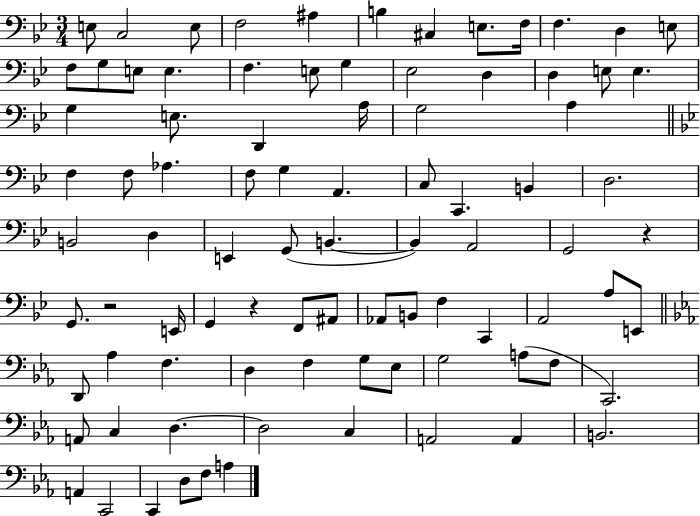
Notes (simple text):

E3/e C3/h E3/e F3/h A#3/q B3/q C#3/q E3/e. F3/s F3/q. D3/q E3/e F3/e G3/e E3/e E3/q. F3/q. E3/e G3/q Eb3/h D3/q D3/q E3/e E3/q. G3/q E3/e. D2/q A3/s G3/h A3/q F3/q F3/e Ab3/q. F3/e G3/q A2/q. C3/e C2/q. B2/q D3/h. B2/h D3/q E2/q G2/e B2/q. B2/q A2/h G2/h R/q G2/e. R/h E2/s G2/q R/q F2/e A#2/e Ab2/e B2/e F3/q C2/q A2/h A3/e E2/e D2/e Ab3/q F3/q. D3/q F3/q G3/e Eb3/e G3/h A3/e F3/e C2/h. A2/e C3/q D3/q. D3/h C3/q A2/h A2/q B2/h. A2/q C2/h C2/q D3/e F3/e A3/q